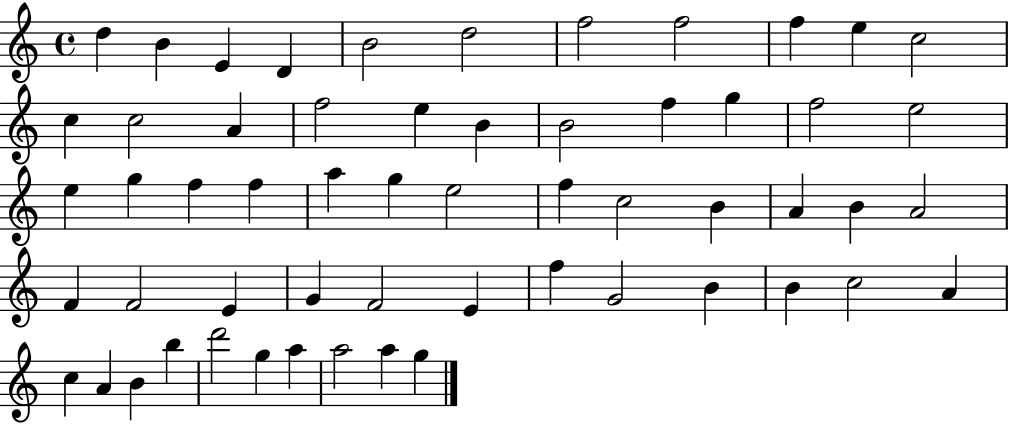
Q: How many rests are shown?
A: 0